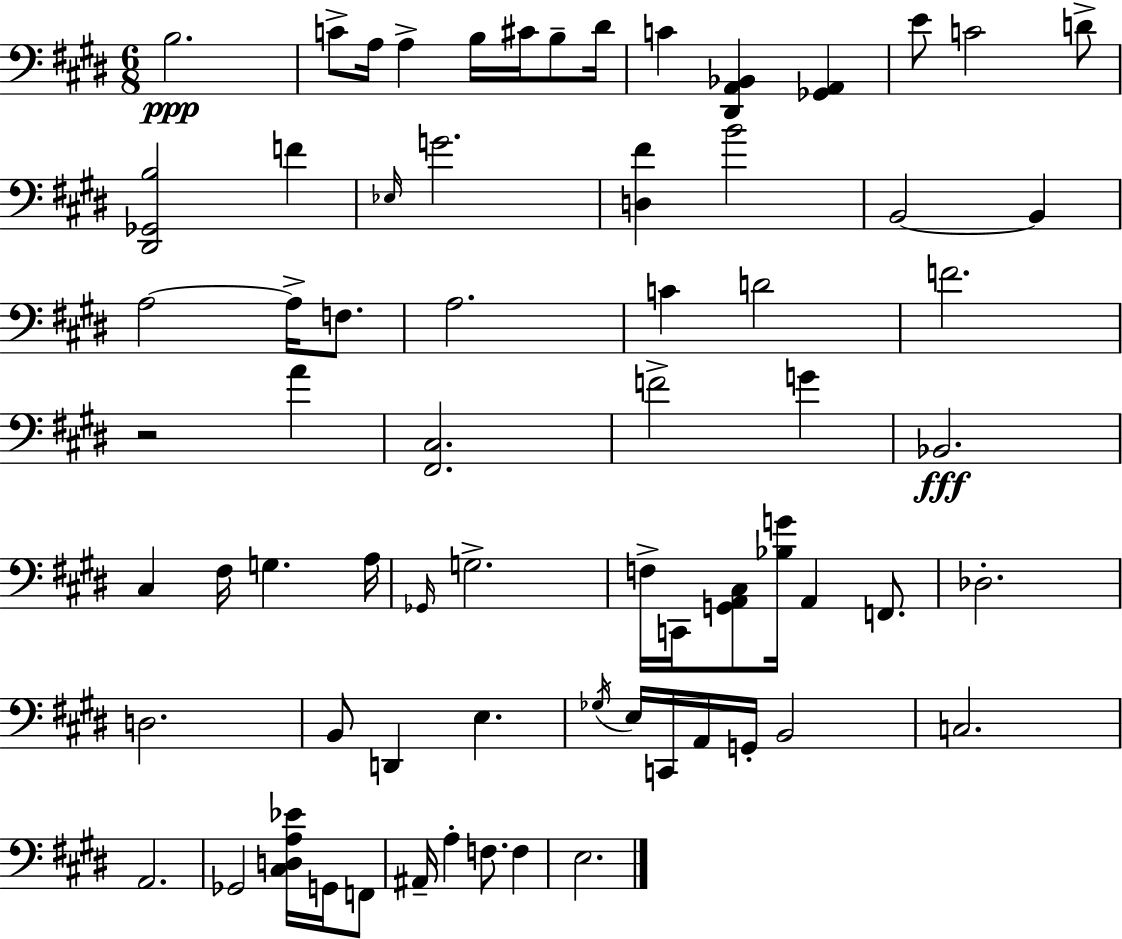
X:1
T:
M:6/8
L:1/8
K:E clef=bass
!ppp!B,6 | !accent!=C A,/2 !accent!A,2 B,/2 ^C/2 !tenuto!B, D/2 | =C2 [D,,A,,_B,,]2 [_G,,A,,]2 | E =C4 !accent!=D |
[D,,_G,,B,]4 =F2 | {_E,/2} =G6 | [=D,F]2 B4 | B,,4- B,,2 |
A,4- !accent!A,/2 =F,3/2 | A,6 | =C2 =D4 | =F6 |
z4 A2 | [F,,C,]6 | !accent!=F4 =G2 | !fff!_B,,6 |
C,2 F,/2 =G,3 A,/2 | {_G,,/2} !accent!=G,6 | !accent!=F,/2 =C,,/2 [=G,,A,,^C,] [_B,=G]/2 A,,2 =F,,3/2 | ._D,6 |
=D,6 | B,, =D,,2 E,3 | {/_G,/2} E,/2 =C,,/2 A,,/2 .=G,,/2 B,,4 | =C,6 |
A,,6 | _G,,4 [C,=D,A,_E]/2 =G,,/2 =F,, | !tenuto!^A,,/2 .=A,2 =F,3/2 =F,2 | E,6 |]